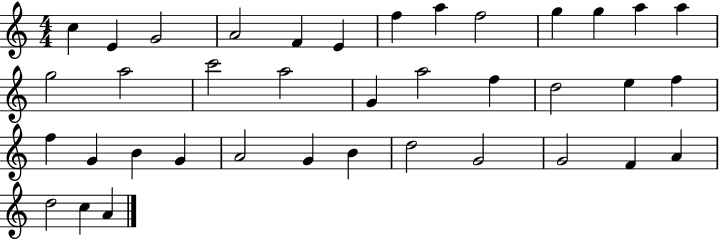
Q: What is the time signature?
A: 4/4